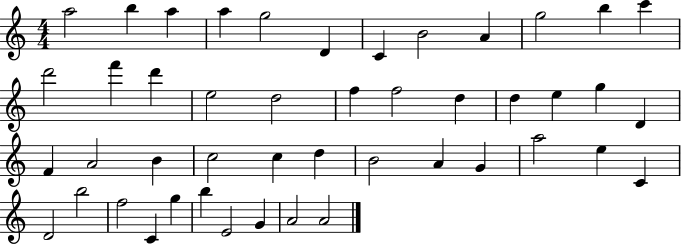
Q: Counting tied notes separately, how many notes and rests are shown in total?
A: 46